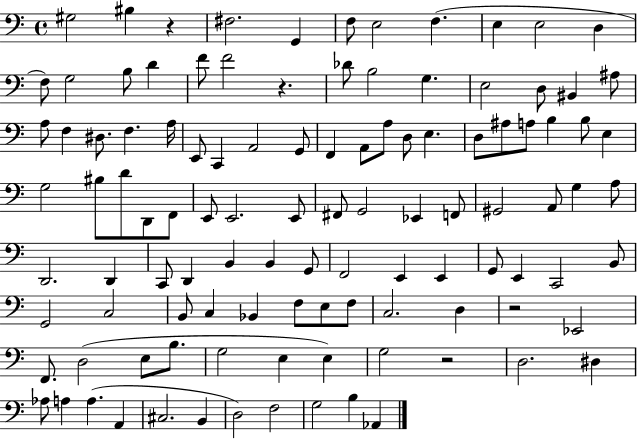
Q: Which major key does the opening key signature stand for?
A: C major